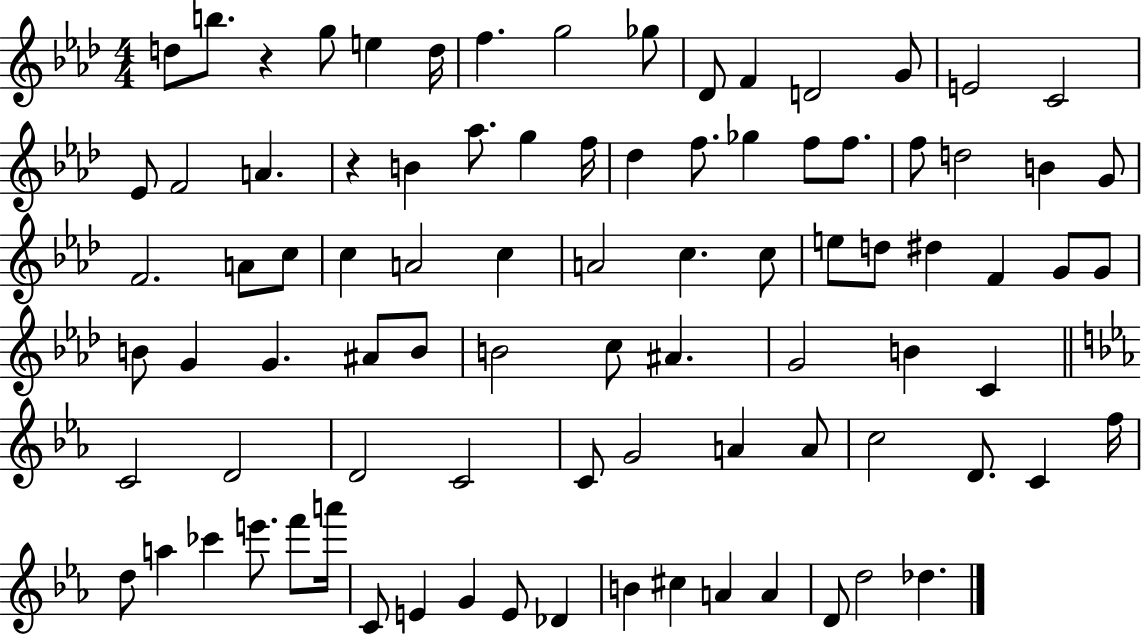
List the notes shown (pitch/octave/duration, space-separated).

D5/e B5/e. R/q G5/e E5/q D5/s F5/q. G5/h Gb5/e Db4/e F4/q D4/h G4/e E4/h C4/h Eb4/e F4/h A4/q. R/q B4/q Ab5/e. G5/q F5/s Db5/q F5/e. Gb5/q F5/e F5/e. F5/e D5/h B4/q G4/e F4/h. A4/e C5/e C5/q A4/h C5/q A4/h C5/q. C5/e E5/e D5/e D#5/q F4/q G4/e G4/e B4/e G4/q G4/q. A#4/e B4/e B4/h C5/e A#4/q. G4/h B4/q C4/q C4/h D4/h D4/h C4/h C4/e G4/h A4/q A4/e C5/h D4/e. C4/q F5/s D5/e A5/q Cb6/q E6/e. F6/e A6/s C4/e E4/q G4/q E4/e Db4/q B4/q C#5/q A4/q A4/q D4/e D5/h Db5/q.